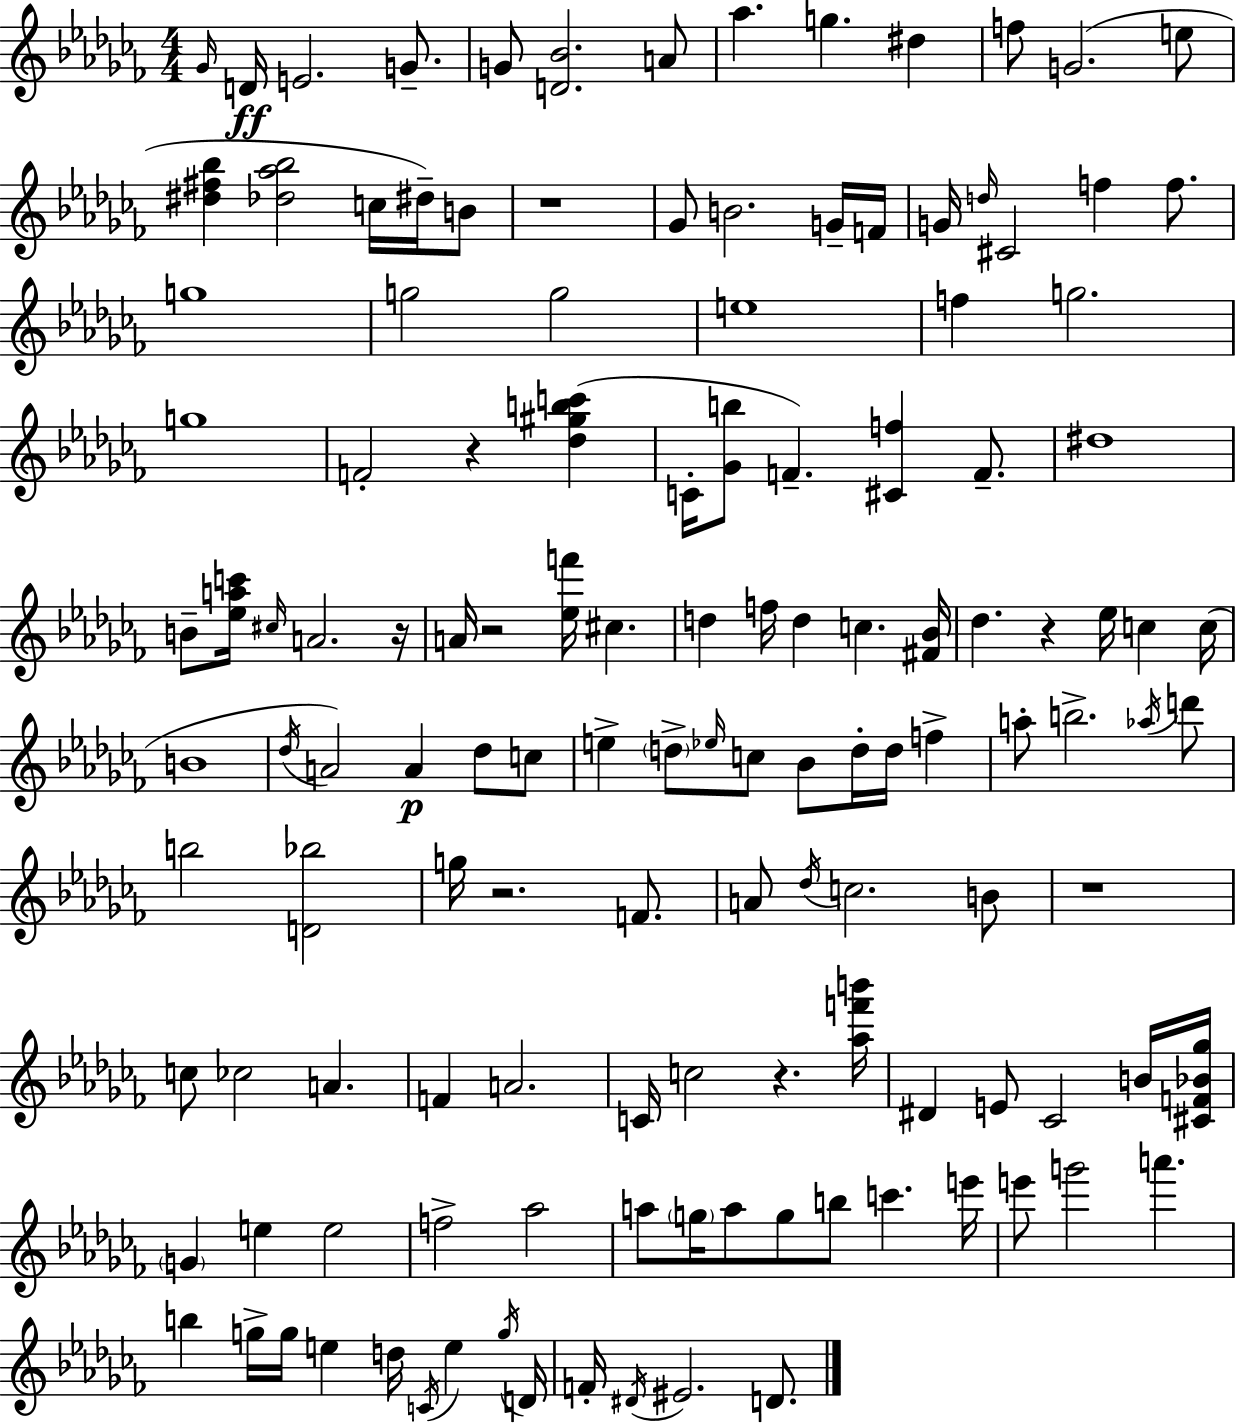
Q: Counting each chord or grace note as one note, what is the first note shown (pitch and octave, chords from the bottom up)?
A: Gb4